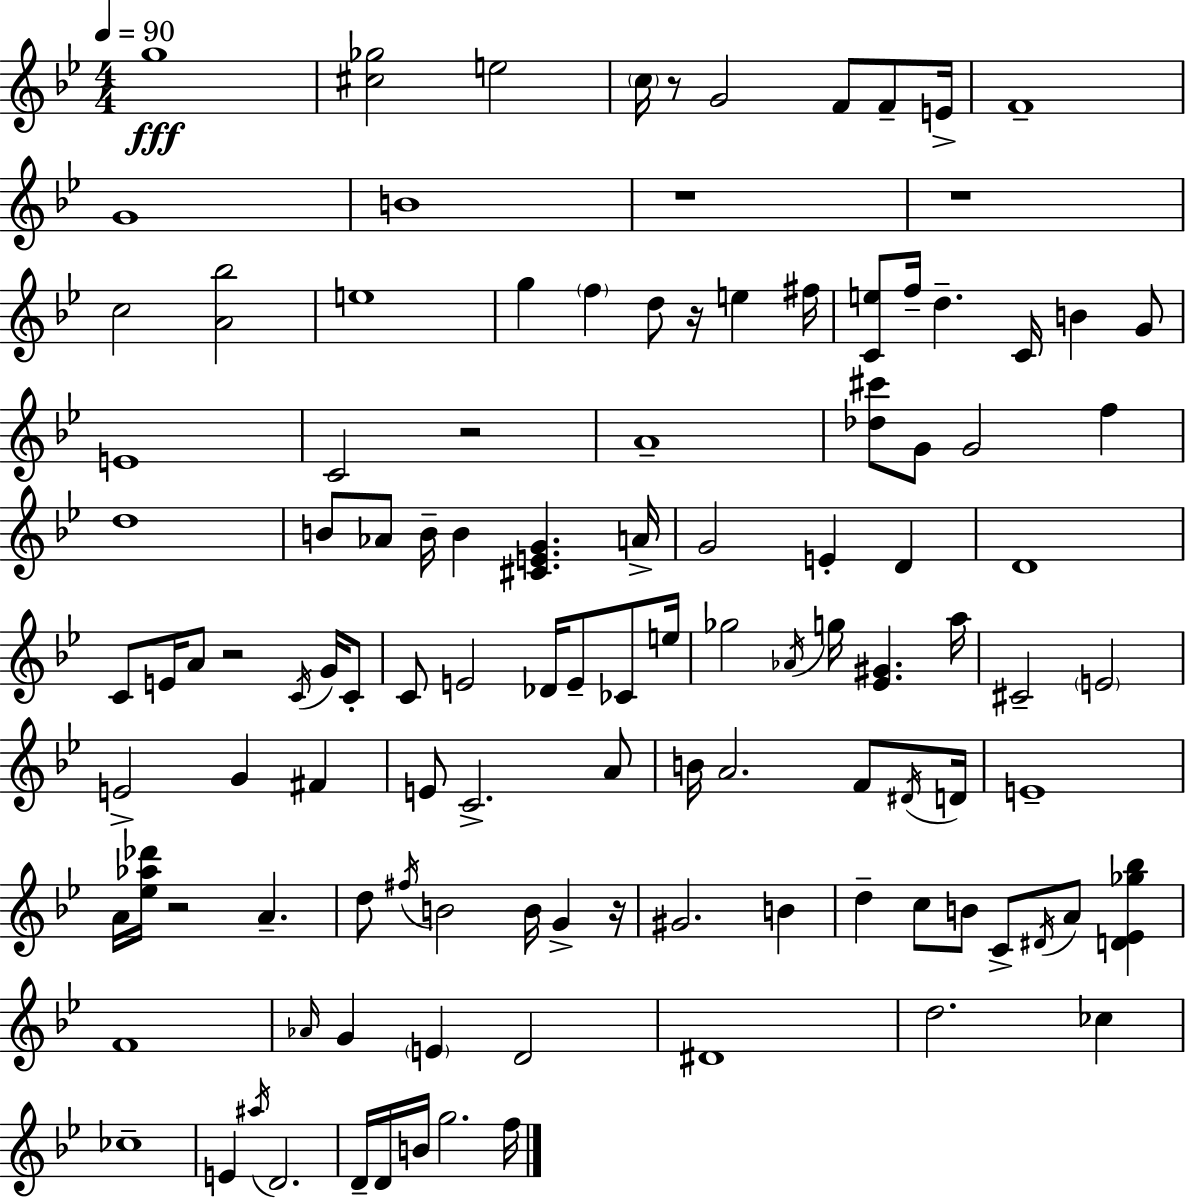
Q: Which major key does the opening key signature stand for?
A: Bb major